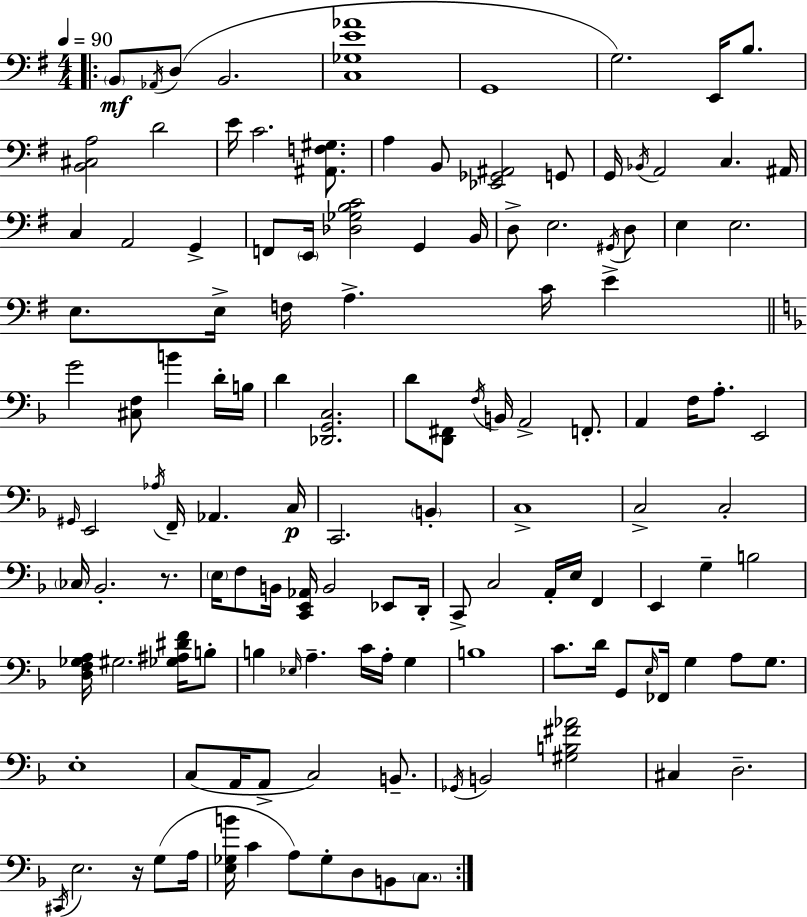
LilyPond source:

{
  \clef bass
  \numericTimeSignature
  \time 4/4
  \key g \major
  \tempo 4 = 90
  \repeat volta 2 { \bar ".|:" \parenthesize b,8\mf \acciaccatura { aes,16 }( d8 b,2. | <c ges e' aes'>1 | g,1 | g2.) e,16 b8. | \break <b, cis a>2 d'2 | e'16 c'2. <ais, f gis>8. | a4 b,8 <ees, ges, ais,>2 g,8 | g,16 \acciaccatura { bes,16 } a,2 c4. ais,16 | \break c4 a,2 g,4-> | f,8 \parenthesize e,16 <des ges b c'>2 g,4 b,16 | d8-> e2. \acciaccatura { gis,16 } d8 | e4 e2. | \break e8. e16-> f16 a4.-> c'16 e'4-> | \bar "||" \break \key f \major g'2 <cis f>8 b'4 d'16-. b16 | d'4 <des, g, c>2. | d'8 <d, fis,>8 \acciaccatura { f16 } b,16 a,2-> f,8.-. | a,4 f16 a8.-. e,2 | \break \grace { gis,16 } e,2 \acciaccatura { aes16 } f,16-- aes,4. c16\p | c,2. \parenthesize b,4-. | c1-> | c2-> c2-. | \break \parenthesize ces16 bes,2.-. r8. | \parenthesize e16 f8 b,16 <c, e, aes,>16 b,2 ees,8 d,16-. | c,8-> c2 a,16-. e16 f,4 | e,4 g4-- b2 | \break <d f ges a>16 gis2. <ges ais dis' f'>16 b8-. | b4 \grace { ees16 } a4.-- c'16 a16-. g4 | b1 | c'8. d'16 g,8 \grace { e16 } fes,16 g4 a8 g8. | \break e1-. | c8( a,16 a,8-> c2) b,8.-- | \acciaccatura { ges,16 } b,2 <gis b fis' aes'>2 | cis4 d2.-- | \break \acciaccatura { cis,16 } e2. r16 g8( a16 | <e ges b'>16 c'4 a8) ges8-. d8 b,8 \parenthesize c8. | }
}